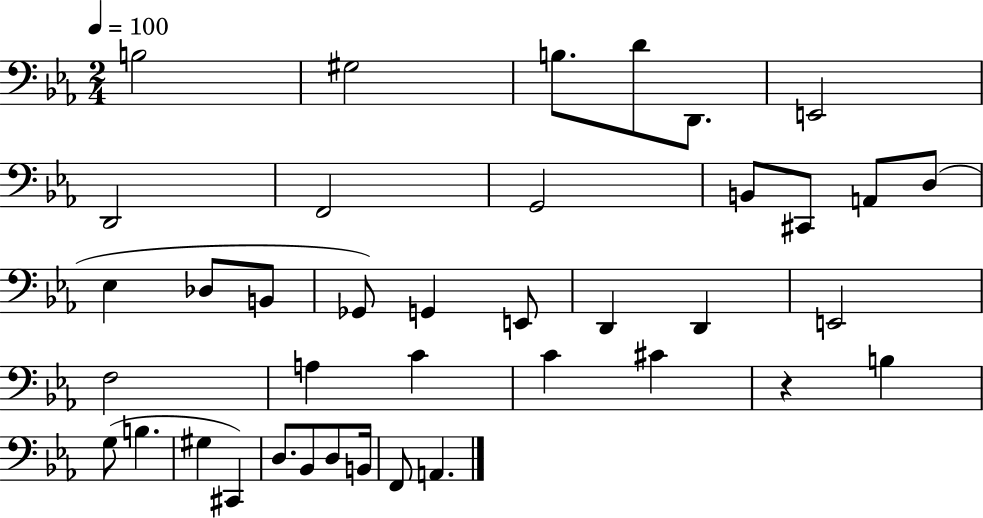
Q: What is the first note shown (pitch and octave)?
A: B3